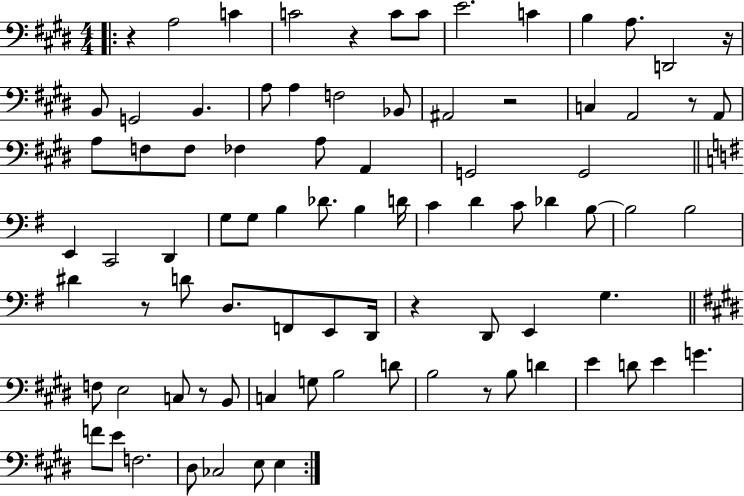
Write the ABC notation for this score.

X:1
T:
M:4/4
L:1/8
K:E clef=bass
|: z2 A,4 =C2 | =C4 z2 =C =C | E6 =C2 | B,2 A,3/2 =D,,4 z/2 |
B,, =G,,4 B,,3 | A, A,2 =F,4 _B,, | ^A,,4 z4 | =C,2 A,,4 z A,, |
A, =F, =F, _F,2 A, A,,2 | =G,,4 =G,,4 ||
K:G clef=bass
E,,2 C,,4 D,,2 | G, G, B,2 _D3/2 B,2 =D/2 | C2 D2 C _D2 B,- | B,4 B,4 |
^D2 z =D =D,3/2 =F,, E,, =D,,/2 | z2 D,, E,,2 G,3 ||
K:E clef=bass
=F, E,4 =C, z B,, | =C,2 =G, B,4 =D | B,4 z B, =D2 | E2 =D E2 =G3 |
=F E =F,6 | D, _C,4 E, E,2 :|